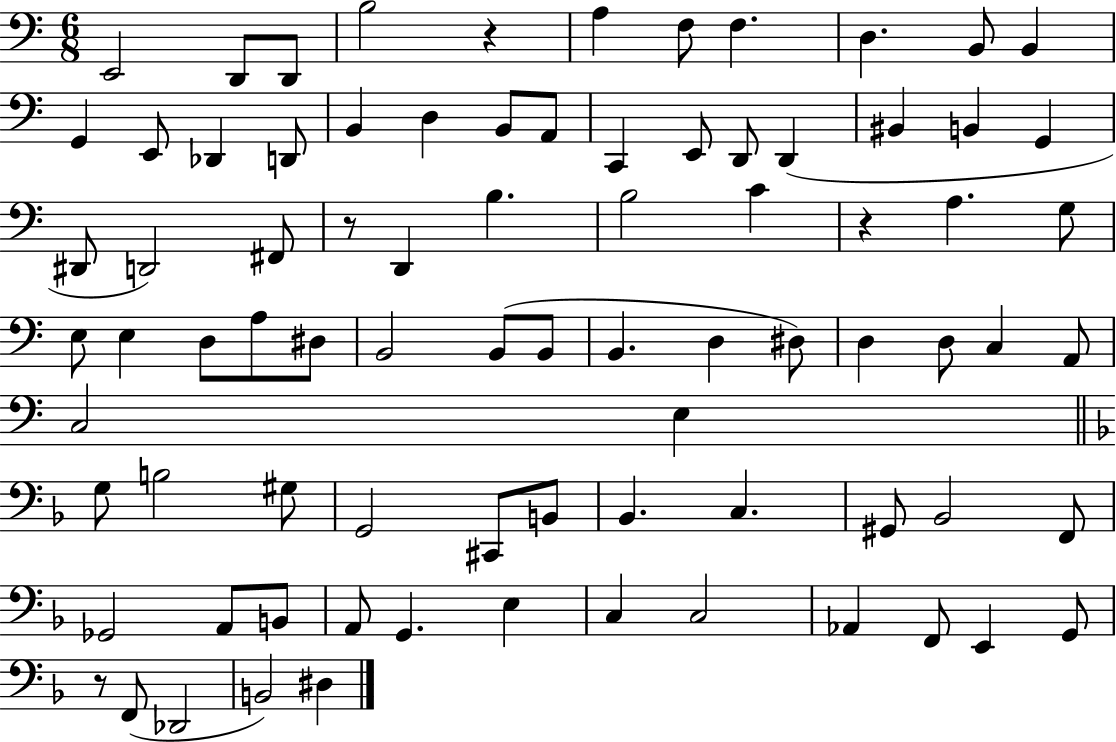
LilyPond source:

{
  \clef bass
  \numericTimeSignature
  \time 6/8
  \key c \major
  e,2 d,8 d,8 | b2 r4 | a4 f8 f4. | d4. b,8 b,4 | \break g,4 e,8 des,4 d,8 | b,4 d4 b,8 a,8 | c,4 e,8 d,8 d,4( | bis,4 b,4 g,4 | \break dis,8 d,2) fis,8 | r8 d,4 b4. | b2 c'4 | r4 a4. g8 | \break e8 e4 d8 a8 dis8 | b,2 b,8( b,8 | b,4. d4 dis8) | d4 d8 c4 a,8 | \break c2 e4 | \bar "||" \break \key f \major g8 b2 gis8 | g,2 cis,8 b,8 | bes,4. c4. | gis,8 bes,2 f,8 | \break ges,2 a,8 b,8 | a,8 g,4. e4 | c4 c2 | aes,4 f,8 e,4 g,8 | \break r8 f,8( des,2 | b,2) dis4 | \bar "|."
}